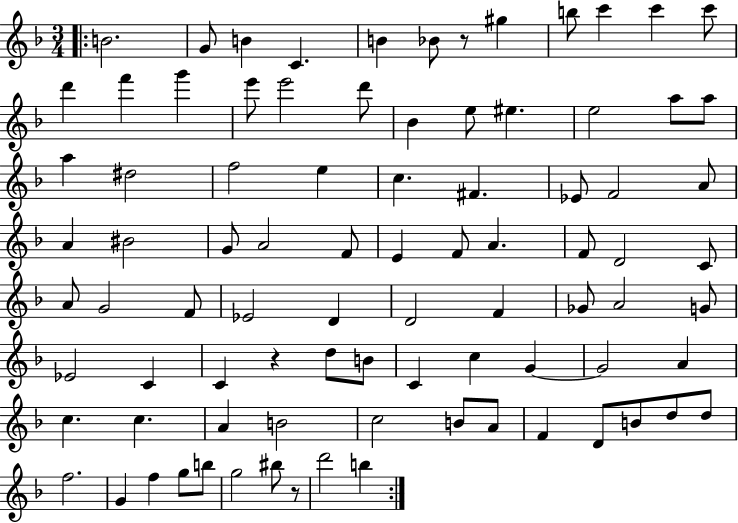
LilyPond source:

{
  \clef treble
  \numericTimeSignature
  \time 3/4
  \key f \major
  \repeat volta 2 { \bar ".|:" b'2. | g'8 b'4 c'4. | b'4 bes'8 r8 gis''4 | b''8 c'''4 c'''4 c'''8 | \break d'''4 f'''4 g'''4 | e'''8 e'''2 d'''8 | bes'4 e''8 eis''4. | e''2 a''8 a''8 | \break a''4 dis''2 | f''2 e''4 | c''4. fis'4. | ees'8 f'2 a'8 | \break a'4 bis'2 | g'8 a'2 f'8 | e'4 f'8 a'4. | f'8 d'2 c'8 | \break a'8 g'2 f'8 | ees'2 d'4 | d'2 f'4 | ges'8 a'2 g'8 | \break ees'2 c'4 | c'4 r4 d''8 b'8 | c'4 c''4 g'4~ | g'2 a'4 | \break c''4. c''4. | a'4 b'2 | c''2 b'8 a'8 | f'4 d'8 b'8 d''8 d''8 | \break f''2. | g'4 f''4 g''8 b''8 | g''2 bis''8 r8 | d'''2 b''4 | \break }
}